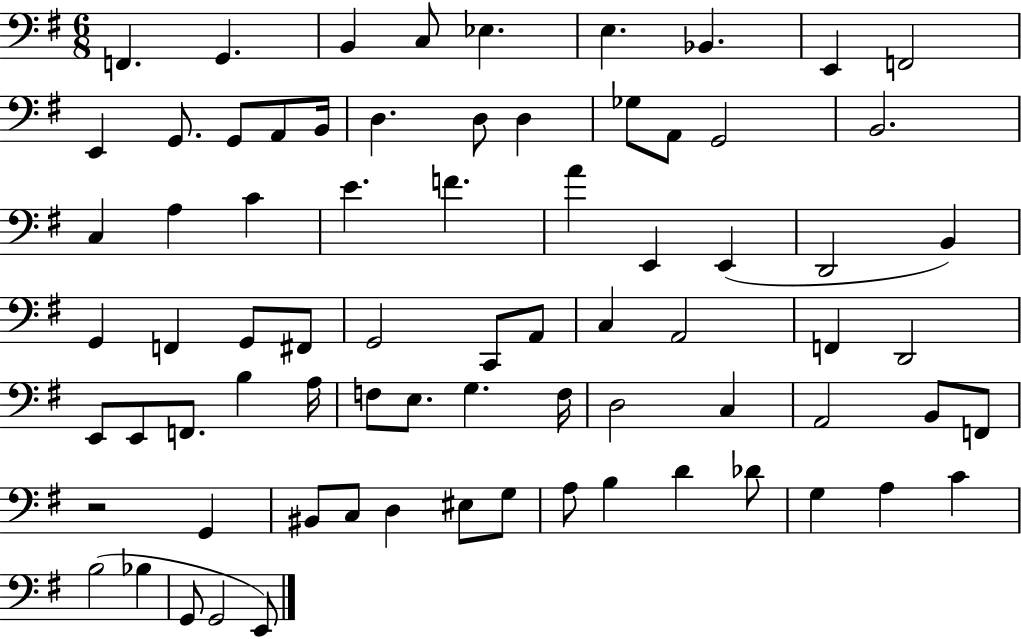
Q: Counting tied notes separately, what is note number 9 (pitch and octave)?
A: F2